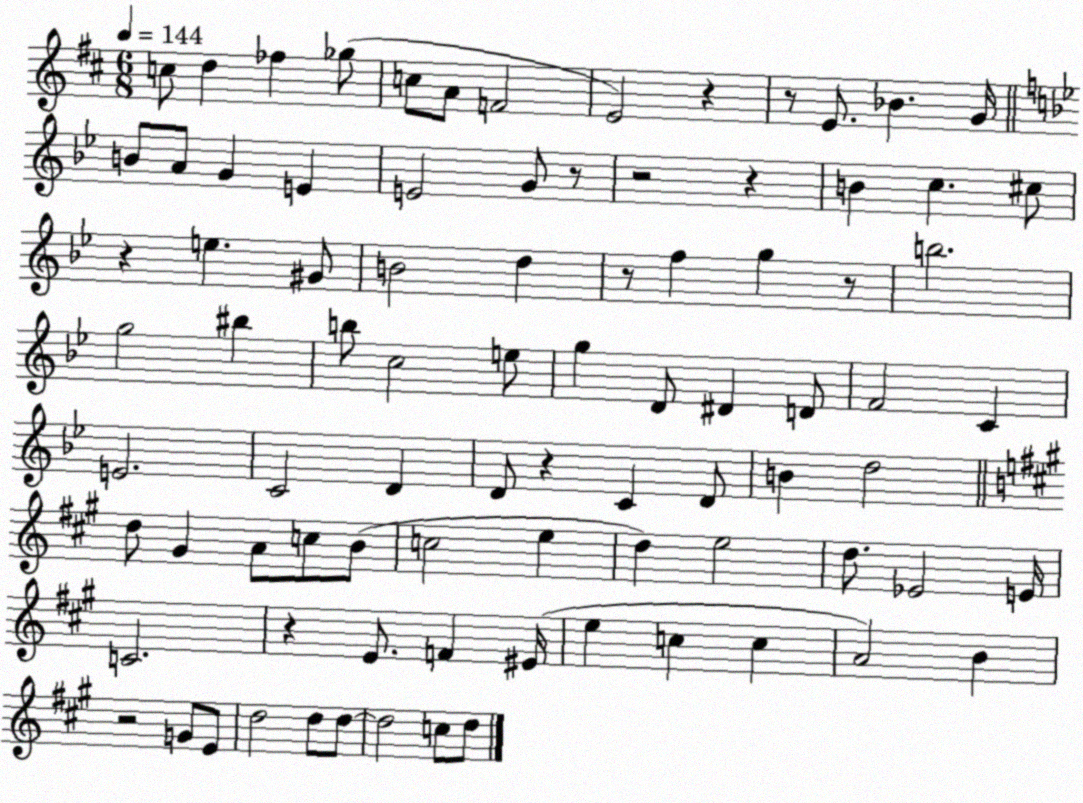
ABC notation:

X:1
T:
M:6/8
L:1/8
Q:1/4=144
K:D
=c d2 _f2 (_g | =c A =F4 | E4) z2 | z E3/2 _B3 G/2 ||
K:Gm
=B A G2 =E2 | =E4 G z | z4 z2 | =B2 c3 ^c |
z2 =e3 ^G | =B4 d2 | z f2 g2 z | =b6 |
g4 ^b2 | =b c4 =e | g2 D ^D2 =D | F4 C2 |
=E6 | C4 D2 | D z2 C2 D | =B2 d4 ||
K:A
d G2 A =c (B | =c4 e2 | d2) e4 | d3/2 _E4 =E/2 |
=C6 | z2 E3/2 =F2 (^E/2 | e2 =c2 =c2 | A4) B2 |
z4 =G E | d4 d d- | d4 =c d |]